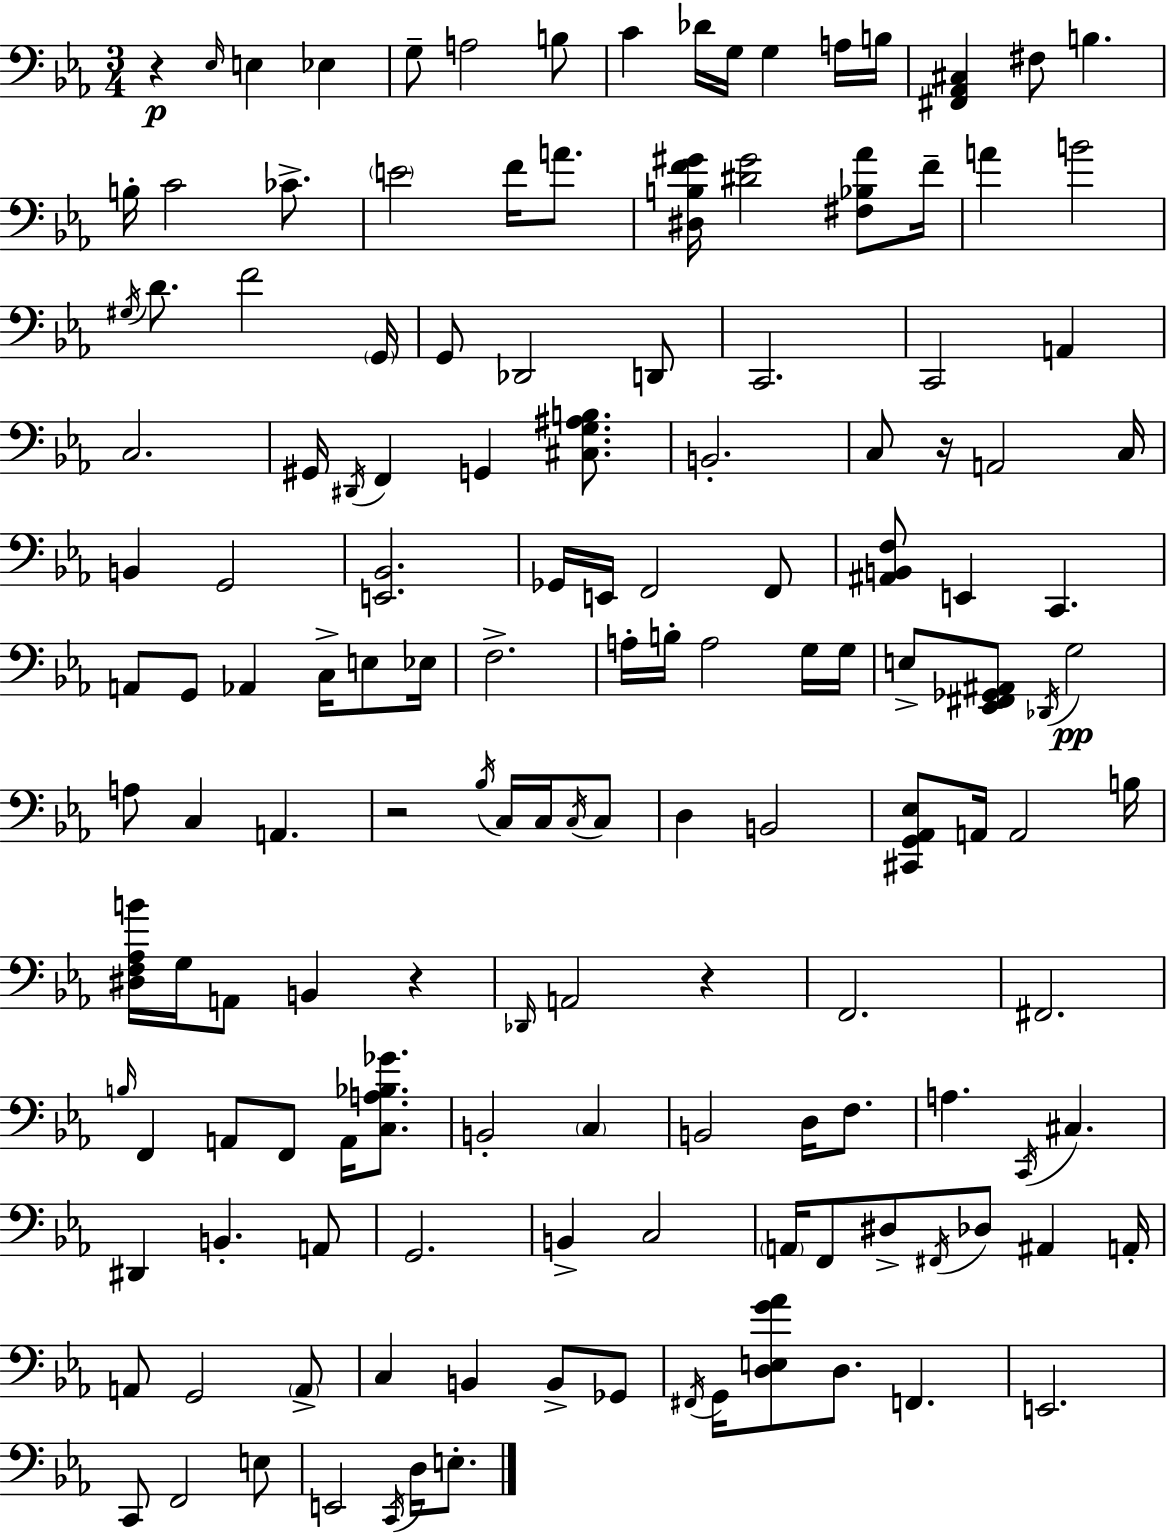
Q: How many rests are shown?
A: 5